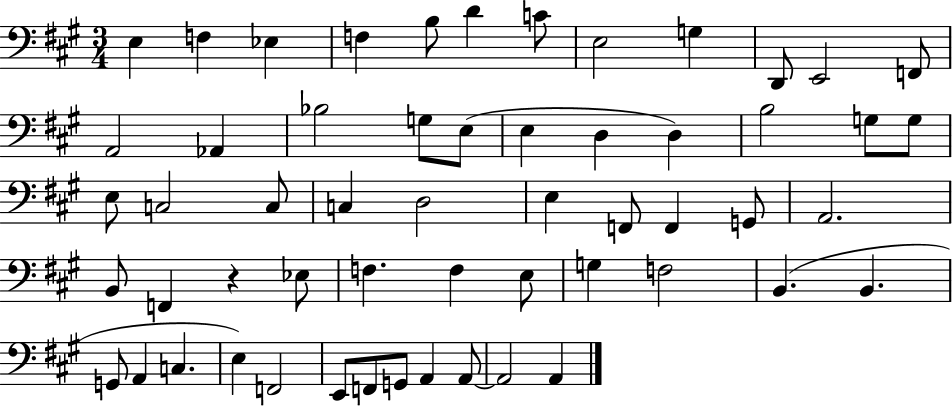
{
  \clef bass
  \numericTimeSignature
  \time 3/4
  \key a \major
  e4 f4 ees4 | f4 b8 d'4 c'8 | e2 g4 | d,8 e,2 f,8 | \break a,2 aes,4 | bes2 g8 e8( | e4 d4 d4) | b2 g8 g8 | \break e8 c2 c8 | c4 d2 | e4 f,8 f,4 g,8 | a,2. | \break b,8 f,4 r4 ees8 | f4. f4 e8 | g4 f2 | b,4.( b,4. | \break g,8 a,4 c4. | e4) f,2 | e,8 f,8 g,8 a,4 a,8~ | a,2 a,4 | \break \bar "|."
}